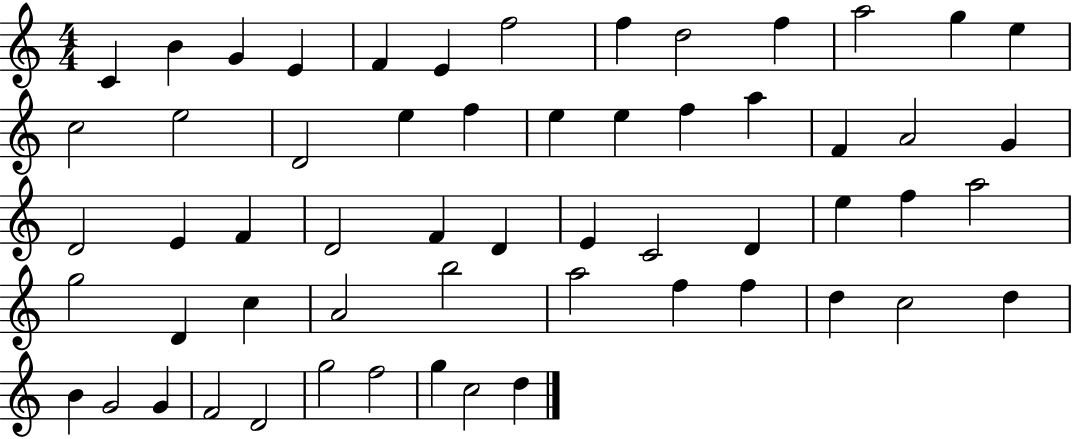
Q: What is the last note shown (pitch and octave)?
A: D5